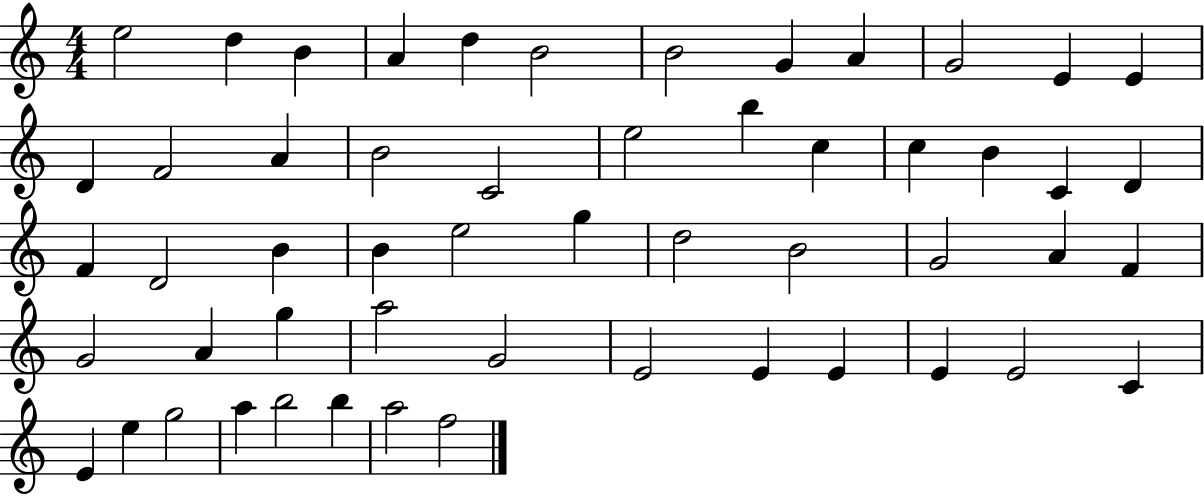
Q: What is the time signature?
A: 4/4